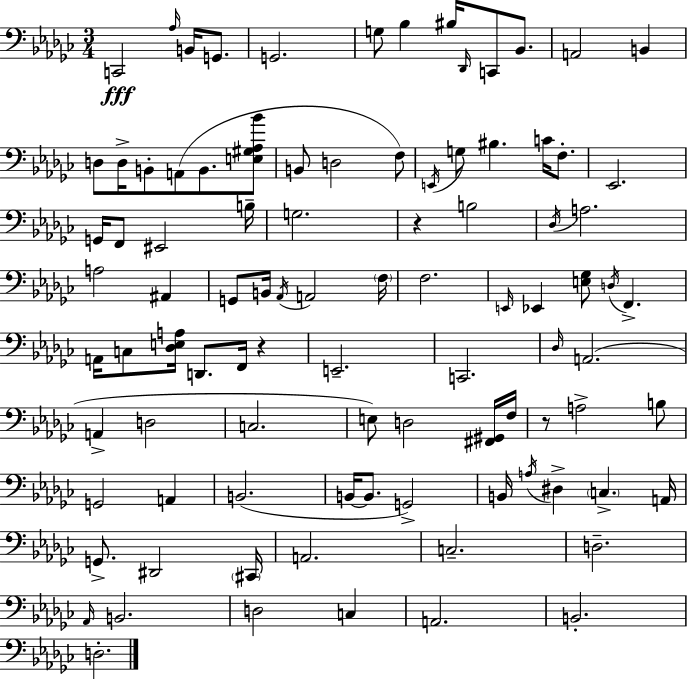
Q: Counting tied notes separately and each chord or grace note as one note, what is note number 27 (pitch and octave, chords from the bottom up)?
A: F3